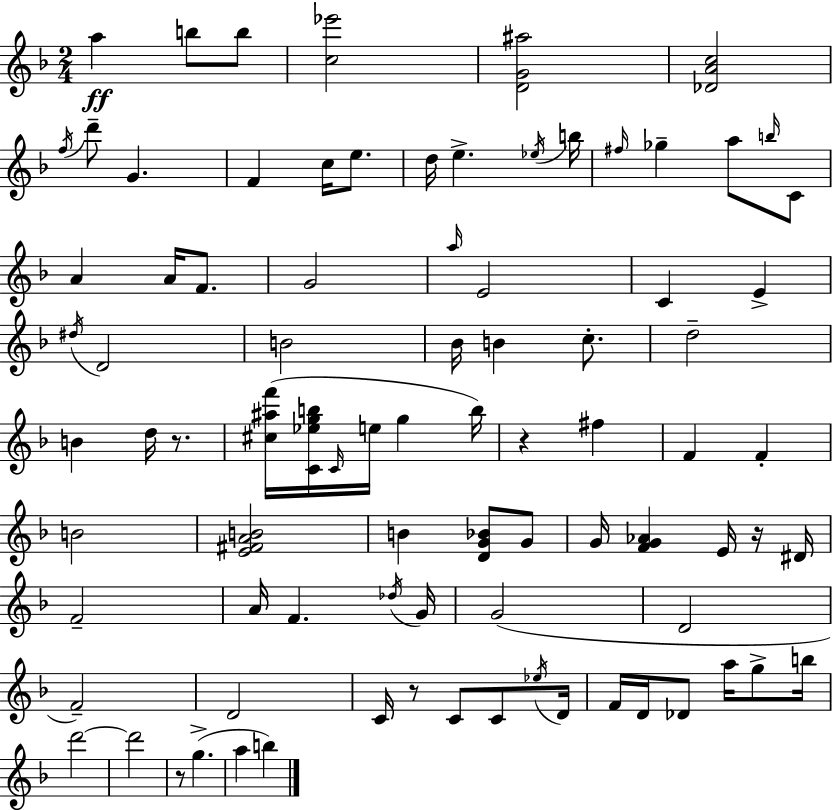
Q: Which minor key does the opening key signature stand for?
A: D minor